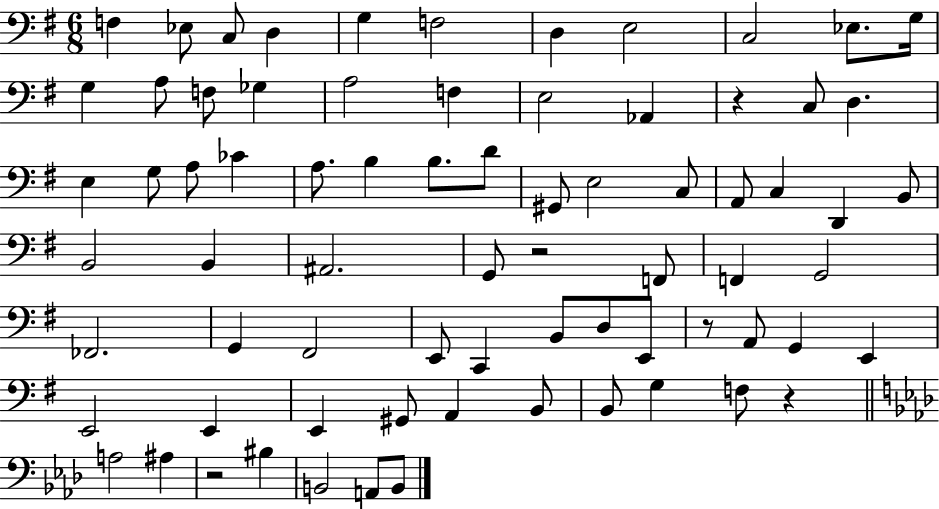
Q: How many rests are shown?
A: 5